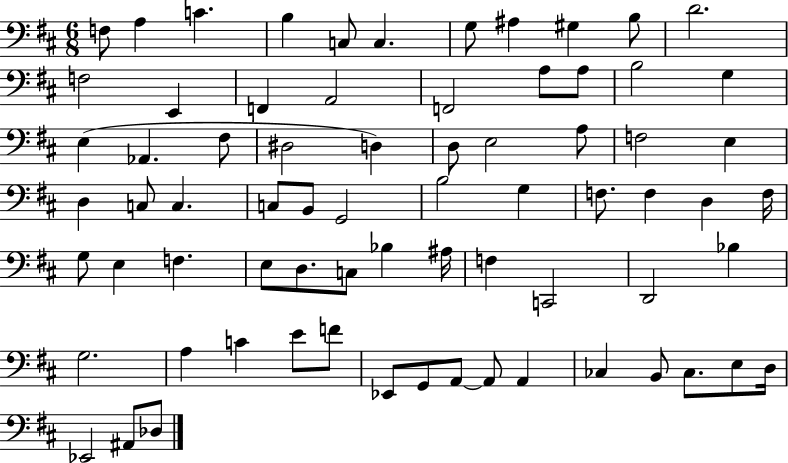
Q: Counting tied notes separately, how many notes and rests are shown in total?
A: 72